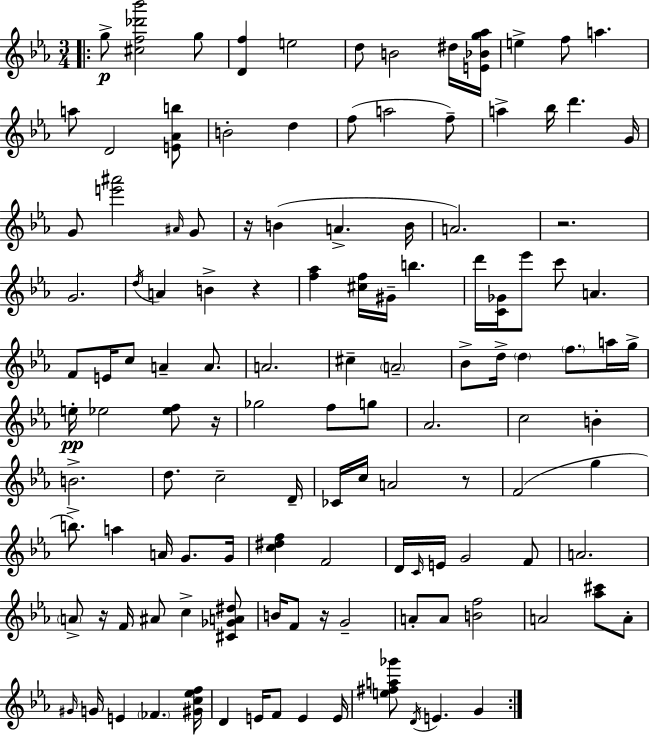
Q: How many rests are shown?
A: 7